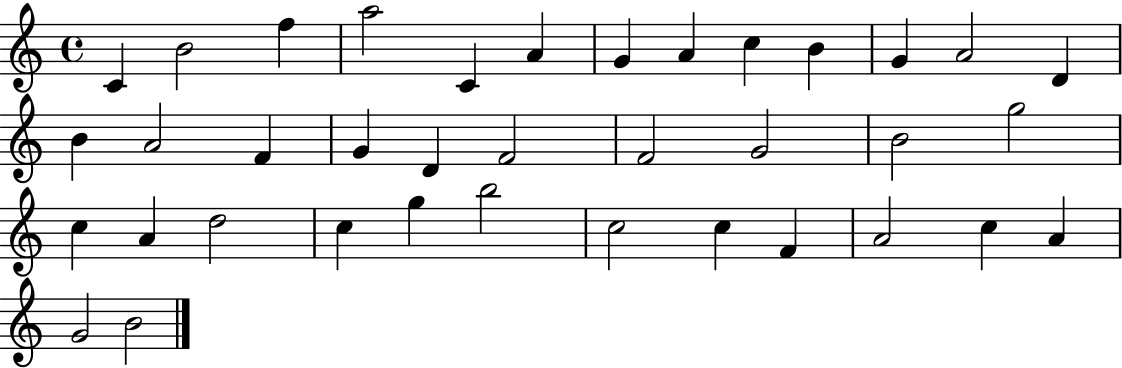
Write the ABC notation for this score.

X:1
T:
M:C
L:1/8
K:C
C2 B4 f2 | a4 C2 A2 | G2 A2 c2 B2 | G2 A4 D2 |
B2 A4 F2 | G2 D2 F4 | F4 G4 | B4 g4 |
c2 A2 d4 | c2 g2 b4 | c4 c2 F2 | A4 c2 A2 |
G4 B4 |]